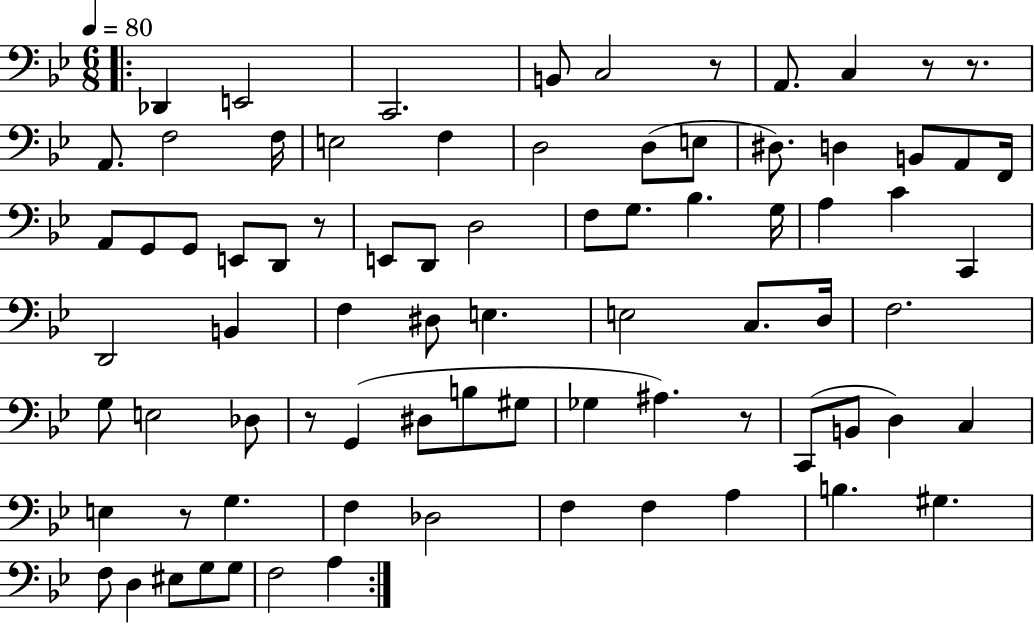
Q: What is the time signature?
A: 6/8